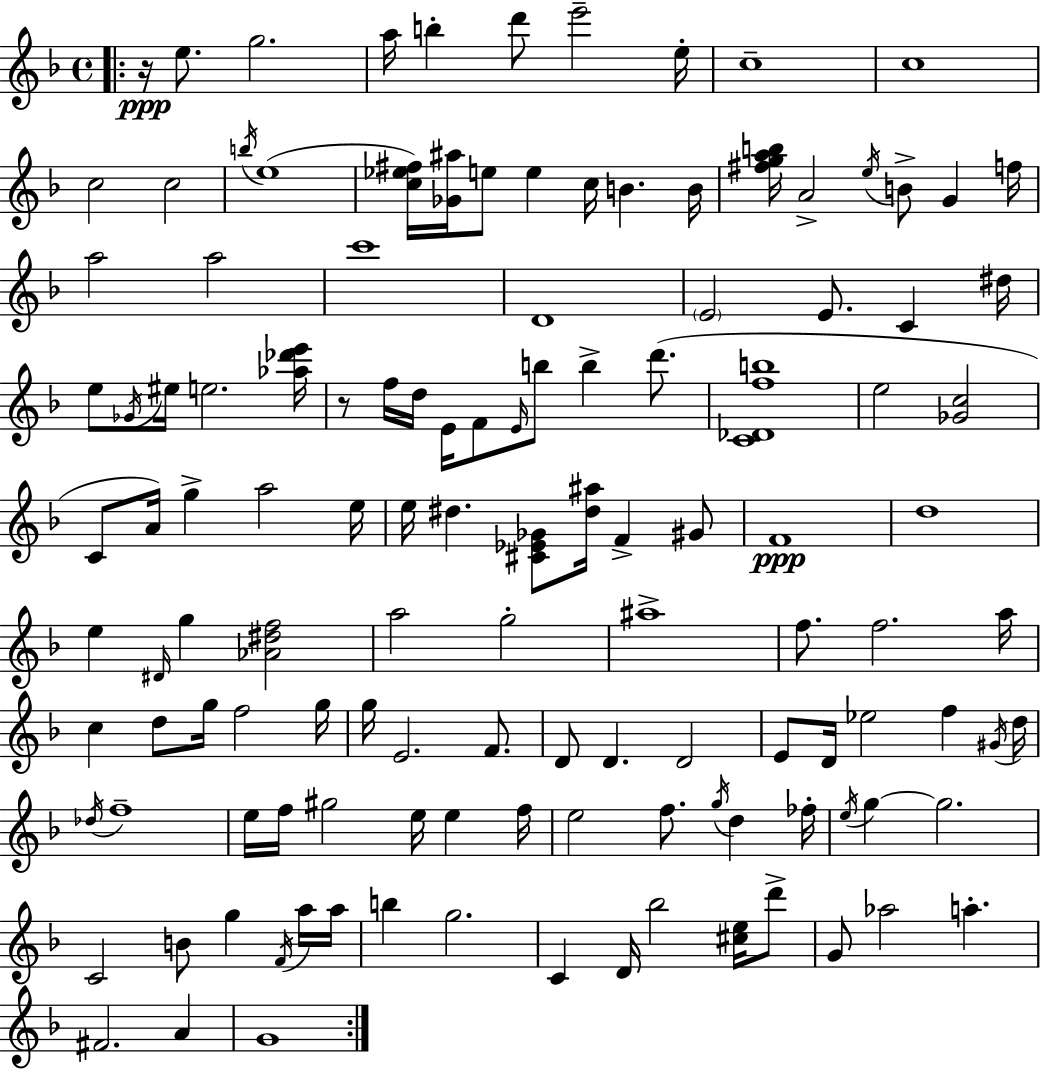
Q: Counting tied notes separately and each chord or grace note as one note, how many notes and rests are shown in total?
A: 127